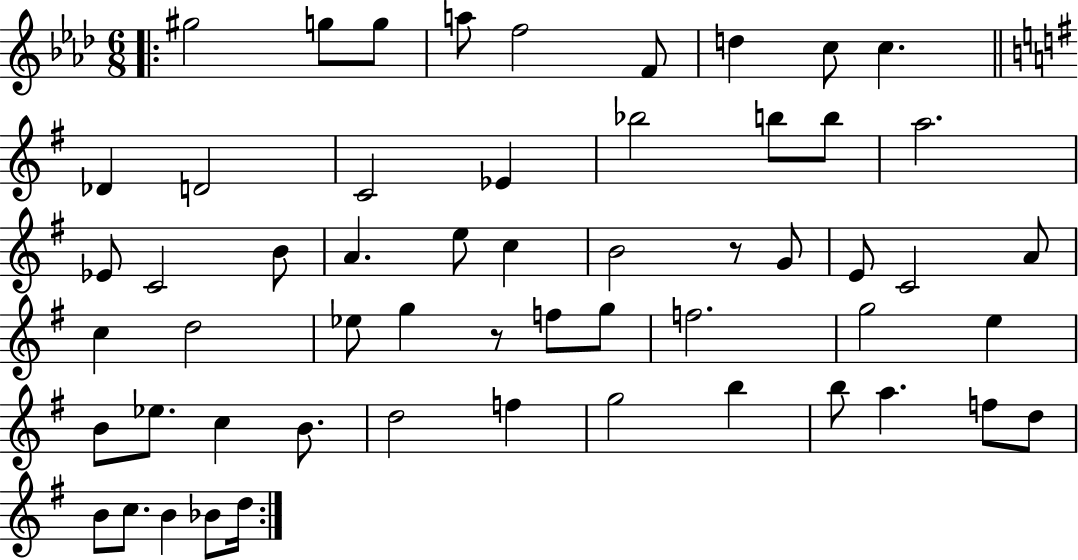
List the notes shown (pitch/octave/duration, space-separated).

G#5/h G5/e G5/e A5/e F5/h F4/e D5/q C5/e C5/q. Db4/q D4/h C4/h Eb4/q Bb5/h B5/e B5/e A5/h. Eb4/e C4/h B4/e A4/q. E5/e C5/q B4/h R/e G4/e E4/e C4/h A4/e C5/q D5/h Eb5/e G5/q R/e F5/e G5/e F5/h. G5/h E5/q B4/e Eb5/e. C5/q B4/e. D5/h F5/q G5/h B5/q B5/e A5/q. F5/e D5/e B4/e C5/e. B4/q Bb4/e D5/s